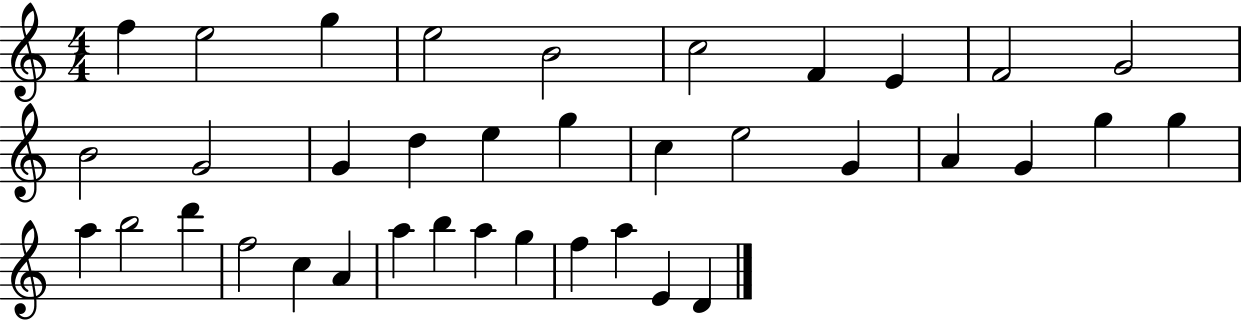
X:1
T:
M:4/4
L:1/8
K:C
f2 e4 g2 | e4 B4 | c4 F2 E2 | F4 G4 |
B4 G4 | G2 d2 e2 g2 | c2 e4 G2 | A2 G2 g2 g2 |
a2 b4 d'2 | f4 c2 A2 | a2 b2 a2 g2 | f2 a2 E2 D2 |]